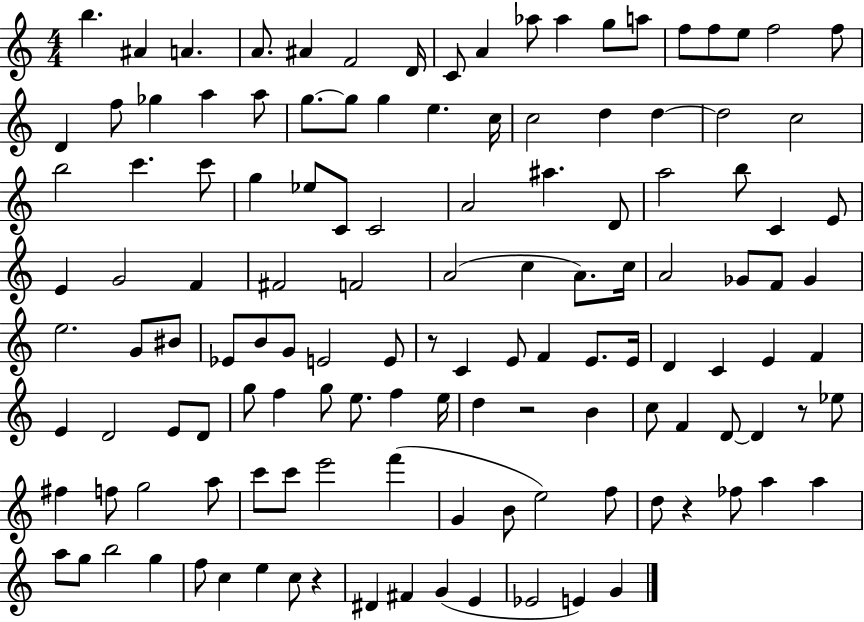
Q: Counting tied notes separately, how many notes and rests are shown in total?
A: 130